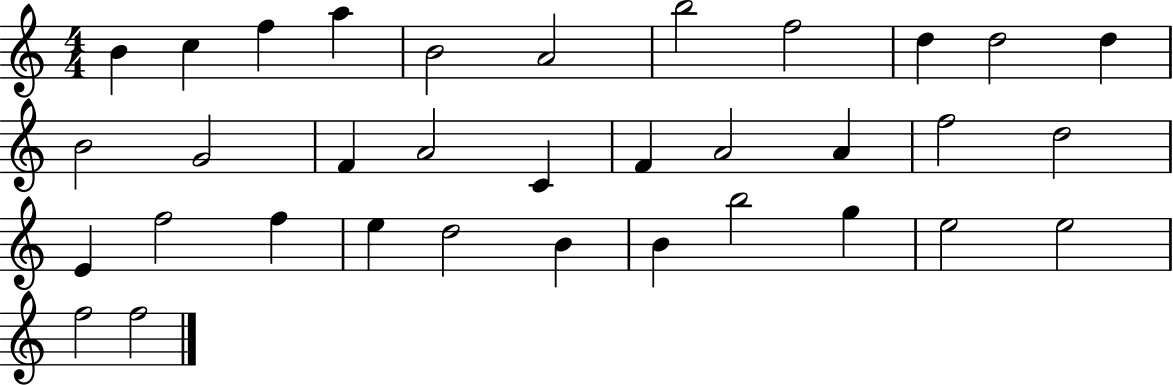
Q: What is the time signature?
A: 4/4